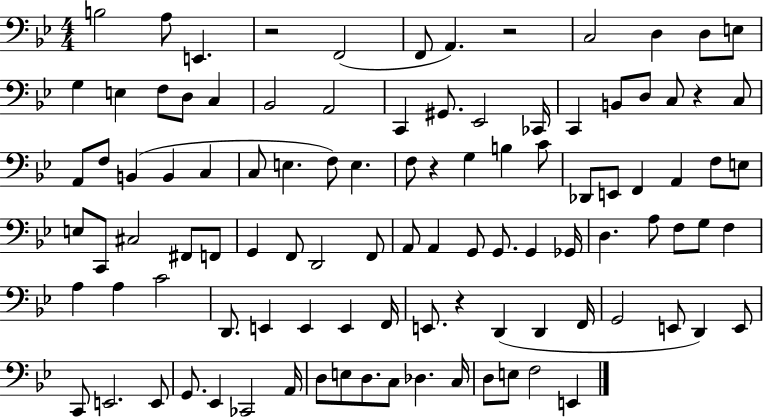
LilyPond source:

{
  \clef bass
  \numericTimeSignature
  \time 4/4
  \key bes \major
  b2 a8 e,4. | r2 f,2( | f,8 a,4.) r2 | c2 d4 d8 e8 | \break g4 e4 f8 d8 c4 | bes,2 a,2 | c,4 gis,8. ees,2 ces,16 | c,4 b,8 d8 c8 r4 c8 | \break a,8 f8 b,4( b,4 c4 | c8 e4. f8) e4. | f8 r4 g4 b4 c'8 | des,8 e,8 f,4 a,4 f8 e8 | \break e8 c,8 cis2 fis,8 f,8 | g,4 f,8 d,2 f,8 | a,8 a,4 g,8 g,8. g,4 ges,16 | d4. a8 f8 g8 f4 | \break a4 a4 c'2 | d,8. e,4 e,4 e,4 f,16 | e,8. r4 d,4( d,4 f,16 | g,2 e,8 d,4) e,8 | \break c,8 e,2. e,8 | g,8. ees,4 ces,2 a,16 | d8 e8 d8. c8 des4. c16 | d8 e8 f2 e,4 | \break \bar "|."
}